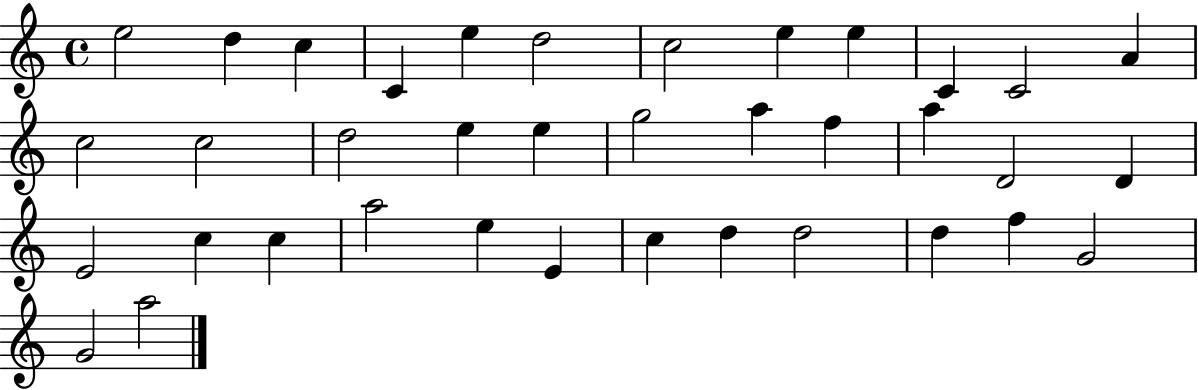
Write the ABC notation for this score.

X:1
T:
M:C
L:1/8
K:C
e4 d2 c2 | C2 e2 d4 | c4 e2 e2 | C2 C4 A2 |
c4 c4 | d4 e2 e2 | g4 a2 f2 | a2 D4 D2 |
E4 c2 c2 | a4 e2 E2 | c2 d2 d4 | d2 f2 G4 |
G4 a4 |]